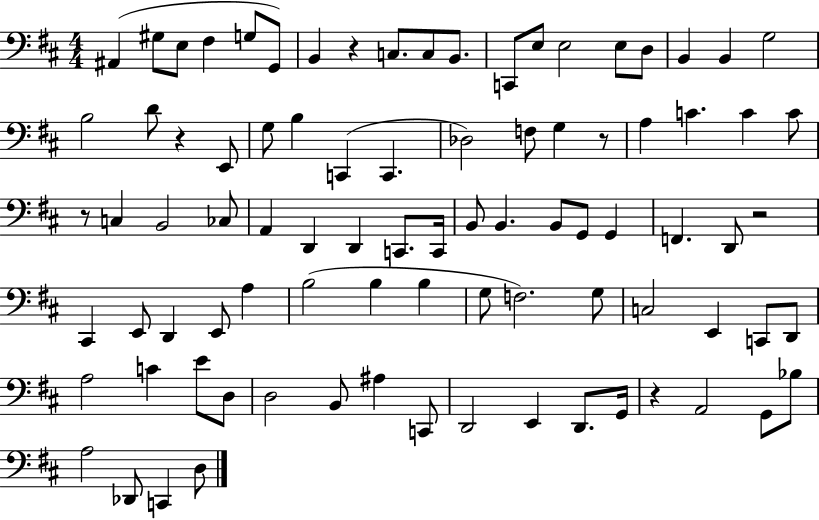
X:1
T:
M:4/4
L:1/8
K:D clef=bass
(^A,,2 ^G, E, F,2 =G, =G,,) | B,,2 z2 =C,3/2 =C, B,,3/2 | =C,, E, E,4 E, D, | B,,2 B,,2 G,4 |
B,4 D z2 E,, | G, B,2 (=C,,2 =C,,3 | _D,4) =F, G,2 z | A,2 =C3 =C2 =C |
z =C,2 B,,4 _C, | A,,2 D,,2 D,,2 =C,,3/2 =C,,/2 | B,, B,,3 B,, G,, G,,2 | =F,,3 D,, z4 |
C,,2 E,, D,,2 E,, A,2 | (B,4 B,2 B,2 | G, =F,6) G, | =C,4 E,,2 =C,, D,, |
A,4 =C2 E D, | D,4 B,, ^A,2 =C,, | D,,4 E,,2 D,,3/2 G,,/2 | z2 A,,4 G,, _B, |
A,4 _D,, =C,,2 =D, |]